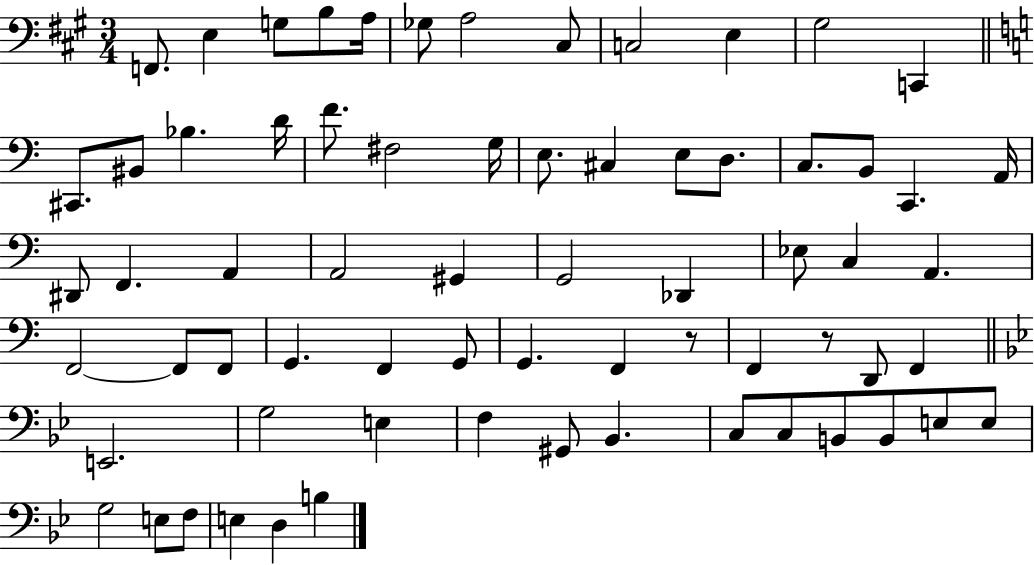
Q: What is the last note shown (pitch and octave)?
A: B3